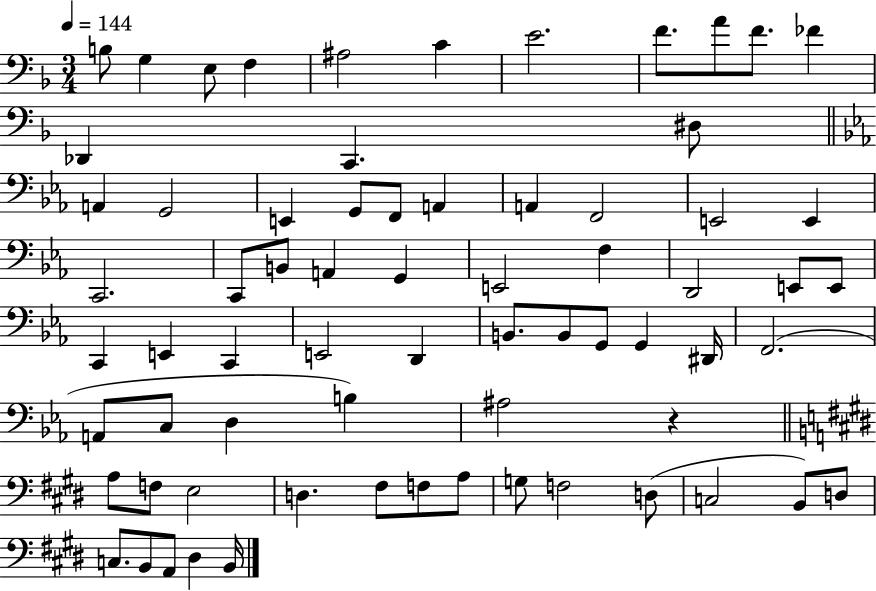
B3/e G3/q E3/e F3/q A#3/h C4/q E4/h. F4/e. A4/e F4/e. Fb4/q Db2/q C2/q. D#3/e A2/q G2/h E2/q G2/e F2/e A2/q A2/q F2/h E2/h E2/q C2/h. C2/e B2/e A2/q G2/q E2/h F3/q D2/h E2/e E2/e C2/q E2/q C2/q E2/h D2/q B2/e. B2/e G2/e G2/q D#2/s F2/h. A2/e C3/e D3/q B3/q A#3/h R/q A3/e F3/e E3/h D3/q. F#3/e F3/e A3/e G3/e F3/h D3/e C3/h B2/e D3/e C3/e. B2/e A2/e D#3/q B2/s